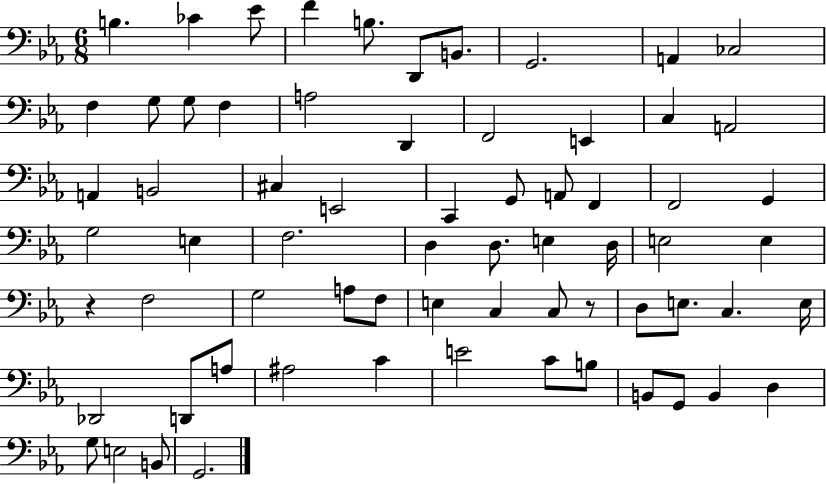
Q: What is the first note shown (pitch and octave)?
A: B3